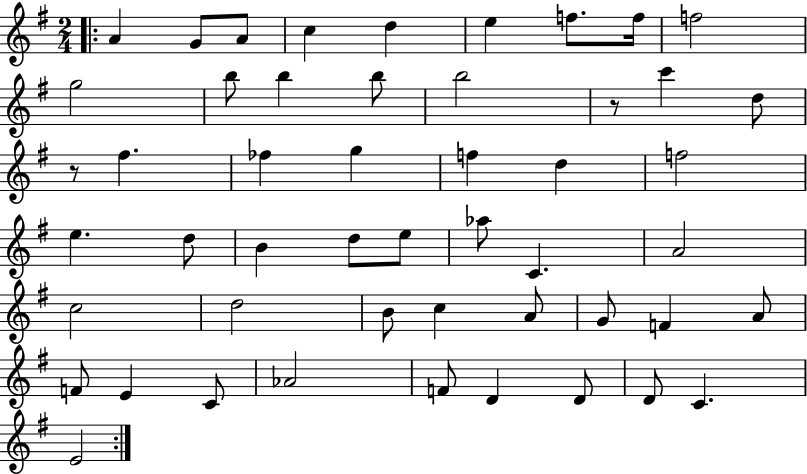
{
  \clef treble
  \numericTimeSignature
  \time 2/4
  \key g \major
  \repeat volta 2 { \bar ".|:" a'4 g'8 a'8 | c''4 d''4 | e''4 f''8. f''16 | f''2 | \break g''2 | b''8 b''4 b''8 | b''2 | r8 c'''4 d''8 | \break r8 fis''4. | fes''4 g''4 | f''4 d''4 | f''2 | \break e''4. d''8 | b'4 d''8 e''8 | aes''8 c'4. | a'2 | \break c''2 | d''2 | b'8 c''4 a'8 | g'8 f'4 a'8 | \break f'8 e'4 c'8 | aes'2 | f'8 d'4 d'8 | d'8 c'4. | \break e'2 | }
}